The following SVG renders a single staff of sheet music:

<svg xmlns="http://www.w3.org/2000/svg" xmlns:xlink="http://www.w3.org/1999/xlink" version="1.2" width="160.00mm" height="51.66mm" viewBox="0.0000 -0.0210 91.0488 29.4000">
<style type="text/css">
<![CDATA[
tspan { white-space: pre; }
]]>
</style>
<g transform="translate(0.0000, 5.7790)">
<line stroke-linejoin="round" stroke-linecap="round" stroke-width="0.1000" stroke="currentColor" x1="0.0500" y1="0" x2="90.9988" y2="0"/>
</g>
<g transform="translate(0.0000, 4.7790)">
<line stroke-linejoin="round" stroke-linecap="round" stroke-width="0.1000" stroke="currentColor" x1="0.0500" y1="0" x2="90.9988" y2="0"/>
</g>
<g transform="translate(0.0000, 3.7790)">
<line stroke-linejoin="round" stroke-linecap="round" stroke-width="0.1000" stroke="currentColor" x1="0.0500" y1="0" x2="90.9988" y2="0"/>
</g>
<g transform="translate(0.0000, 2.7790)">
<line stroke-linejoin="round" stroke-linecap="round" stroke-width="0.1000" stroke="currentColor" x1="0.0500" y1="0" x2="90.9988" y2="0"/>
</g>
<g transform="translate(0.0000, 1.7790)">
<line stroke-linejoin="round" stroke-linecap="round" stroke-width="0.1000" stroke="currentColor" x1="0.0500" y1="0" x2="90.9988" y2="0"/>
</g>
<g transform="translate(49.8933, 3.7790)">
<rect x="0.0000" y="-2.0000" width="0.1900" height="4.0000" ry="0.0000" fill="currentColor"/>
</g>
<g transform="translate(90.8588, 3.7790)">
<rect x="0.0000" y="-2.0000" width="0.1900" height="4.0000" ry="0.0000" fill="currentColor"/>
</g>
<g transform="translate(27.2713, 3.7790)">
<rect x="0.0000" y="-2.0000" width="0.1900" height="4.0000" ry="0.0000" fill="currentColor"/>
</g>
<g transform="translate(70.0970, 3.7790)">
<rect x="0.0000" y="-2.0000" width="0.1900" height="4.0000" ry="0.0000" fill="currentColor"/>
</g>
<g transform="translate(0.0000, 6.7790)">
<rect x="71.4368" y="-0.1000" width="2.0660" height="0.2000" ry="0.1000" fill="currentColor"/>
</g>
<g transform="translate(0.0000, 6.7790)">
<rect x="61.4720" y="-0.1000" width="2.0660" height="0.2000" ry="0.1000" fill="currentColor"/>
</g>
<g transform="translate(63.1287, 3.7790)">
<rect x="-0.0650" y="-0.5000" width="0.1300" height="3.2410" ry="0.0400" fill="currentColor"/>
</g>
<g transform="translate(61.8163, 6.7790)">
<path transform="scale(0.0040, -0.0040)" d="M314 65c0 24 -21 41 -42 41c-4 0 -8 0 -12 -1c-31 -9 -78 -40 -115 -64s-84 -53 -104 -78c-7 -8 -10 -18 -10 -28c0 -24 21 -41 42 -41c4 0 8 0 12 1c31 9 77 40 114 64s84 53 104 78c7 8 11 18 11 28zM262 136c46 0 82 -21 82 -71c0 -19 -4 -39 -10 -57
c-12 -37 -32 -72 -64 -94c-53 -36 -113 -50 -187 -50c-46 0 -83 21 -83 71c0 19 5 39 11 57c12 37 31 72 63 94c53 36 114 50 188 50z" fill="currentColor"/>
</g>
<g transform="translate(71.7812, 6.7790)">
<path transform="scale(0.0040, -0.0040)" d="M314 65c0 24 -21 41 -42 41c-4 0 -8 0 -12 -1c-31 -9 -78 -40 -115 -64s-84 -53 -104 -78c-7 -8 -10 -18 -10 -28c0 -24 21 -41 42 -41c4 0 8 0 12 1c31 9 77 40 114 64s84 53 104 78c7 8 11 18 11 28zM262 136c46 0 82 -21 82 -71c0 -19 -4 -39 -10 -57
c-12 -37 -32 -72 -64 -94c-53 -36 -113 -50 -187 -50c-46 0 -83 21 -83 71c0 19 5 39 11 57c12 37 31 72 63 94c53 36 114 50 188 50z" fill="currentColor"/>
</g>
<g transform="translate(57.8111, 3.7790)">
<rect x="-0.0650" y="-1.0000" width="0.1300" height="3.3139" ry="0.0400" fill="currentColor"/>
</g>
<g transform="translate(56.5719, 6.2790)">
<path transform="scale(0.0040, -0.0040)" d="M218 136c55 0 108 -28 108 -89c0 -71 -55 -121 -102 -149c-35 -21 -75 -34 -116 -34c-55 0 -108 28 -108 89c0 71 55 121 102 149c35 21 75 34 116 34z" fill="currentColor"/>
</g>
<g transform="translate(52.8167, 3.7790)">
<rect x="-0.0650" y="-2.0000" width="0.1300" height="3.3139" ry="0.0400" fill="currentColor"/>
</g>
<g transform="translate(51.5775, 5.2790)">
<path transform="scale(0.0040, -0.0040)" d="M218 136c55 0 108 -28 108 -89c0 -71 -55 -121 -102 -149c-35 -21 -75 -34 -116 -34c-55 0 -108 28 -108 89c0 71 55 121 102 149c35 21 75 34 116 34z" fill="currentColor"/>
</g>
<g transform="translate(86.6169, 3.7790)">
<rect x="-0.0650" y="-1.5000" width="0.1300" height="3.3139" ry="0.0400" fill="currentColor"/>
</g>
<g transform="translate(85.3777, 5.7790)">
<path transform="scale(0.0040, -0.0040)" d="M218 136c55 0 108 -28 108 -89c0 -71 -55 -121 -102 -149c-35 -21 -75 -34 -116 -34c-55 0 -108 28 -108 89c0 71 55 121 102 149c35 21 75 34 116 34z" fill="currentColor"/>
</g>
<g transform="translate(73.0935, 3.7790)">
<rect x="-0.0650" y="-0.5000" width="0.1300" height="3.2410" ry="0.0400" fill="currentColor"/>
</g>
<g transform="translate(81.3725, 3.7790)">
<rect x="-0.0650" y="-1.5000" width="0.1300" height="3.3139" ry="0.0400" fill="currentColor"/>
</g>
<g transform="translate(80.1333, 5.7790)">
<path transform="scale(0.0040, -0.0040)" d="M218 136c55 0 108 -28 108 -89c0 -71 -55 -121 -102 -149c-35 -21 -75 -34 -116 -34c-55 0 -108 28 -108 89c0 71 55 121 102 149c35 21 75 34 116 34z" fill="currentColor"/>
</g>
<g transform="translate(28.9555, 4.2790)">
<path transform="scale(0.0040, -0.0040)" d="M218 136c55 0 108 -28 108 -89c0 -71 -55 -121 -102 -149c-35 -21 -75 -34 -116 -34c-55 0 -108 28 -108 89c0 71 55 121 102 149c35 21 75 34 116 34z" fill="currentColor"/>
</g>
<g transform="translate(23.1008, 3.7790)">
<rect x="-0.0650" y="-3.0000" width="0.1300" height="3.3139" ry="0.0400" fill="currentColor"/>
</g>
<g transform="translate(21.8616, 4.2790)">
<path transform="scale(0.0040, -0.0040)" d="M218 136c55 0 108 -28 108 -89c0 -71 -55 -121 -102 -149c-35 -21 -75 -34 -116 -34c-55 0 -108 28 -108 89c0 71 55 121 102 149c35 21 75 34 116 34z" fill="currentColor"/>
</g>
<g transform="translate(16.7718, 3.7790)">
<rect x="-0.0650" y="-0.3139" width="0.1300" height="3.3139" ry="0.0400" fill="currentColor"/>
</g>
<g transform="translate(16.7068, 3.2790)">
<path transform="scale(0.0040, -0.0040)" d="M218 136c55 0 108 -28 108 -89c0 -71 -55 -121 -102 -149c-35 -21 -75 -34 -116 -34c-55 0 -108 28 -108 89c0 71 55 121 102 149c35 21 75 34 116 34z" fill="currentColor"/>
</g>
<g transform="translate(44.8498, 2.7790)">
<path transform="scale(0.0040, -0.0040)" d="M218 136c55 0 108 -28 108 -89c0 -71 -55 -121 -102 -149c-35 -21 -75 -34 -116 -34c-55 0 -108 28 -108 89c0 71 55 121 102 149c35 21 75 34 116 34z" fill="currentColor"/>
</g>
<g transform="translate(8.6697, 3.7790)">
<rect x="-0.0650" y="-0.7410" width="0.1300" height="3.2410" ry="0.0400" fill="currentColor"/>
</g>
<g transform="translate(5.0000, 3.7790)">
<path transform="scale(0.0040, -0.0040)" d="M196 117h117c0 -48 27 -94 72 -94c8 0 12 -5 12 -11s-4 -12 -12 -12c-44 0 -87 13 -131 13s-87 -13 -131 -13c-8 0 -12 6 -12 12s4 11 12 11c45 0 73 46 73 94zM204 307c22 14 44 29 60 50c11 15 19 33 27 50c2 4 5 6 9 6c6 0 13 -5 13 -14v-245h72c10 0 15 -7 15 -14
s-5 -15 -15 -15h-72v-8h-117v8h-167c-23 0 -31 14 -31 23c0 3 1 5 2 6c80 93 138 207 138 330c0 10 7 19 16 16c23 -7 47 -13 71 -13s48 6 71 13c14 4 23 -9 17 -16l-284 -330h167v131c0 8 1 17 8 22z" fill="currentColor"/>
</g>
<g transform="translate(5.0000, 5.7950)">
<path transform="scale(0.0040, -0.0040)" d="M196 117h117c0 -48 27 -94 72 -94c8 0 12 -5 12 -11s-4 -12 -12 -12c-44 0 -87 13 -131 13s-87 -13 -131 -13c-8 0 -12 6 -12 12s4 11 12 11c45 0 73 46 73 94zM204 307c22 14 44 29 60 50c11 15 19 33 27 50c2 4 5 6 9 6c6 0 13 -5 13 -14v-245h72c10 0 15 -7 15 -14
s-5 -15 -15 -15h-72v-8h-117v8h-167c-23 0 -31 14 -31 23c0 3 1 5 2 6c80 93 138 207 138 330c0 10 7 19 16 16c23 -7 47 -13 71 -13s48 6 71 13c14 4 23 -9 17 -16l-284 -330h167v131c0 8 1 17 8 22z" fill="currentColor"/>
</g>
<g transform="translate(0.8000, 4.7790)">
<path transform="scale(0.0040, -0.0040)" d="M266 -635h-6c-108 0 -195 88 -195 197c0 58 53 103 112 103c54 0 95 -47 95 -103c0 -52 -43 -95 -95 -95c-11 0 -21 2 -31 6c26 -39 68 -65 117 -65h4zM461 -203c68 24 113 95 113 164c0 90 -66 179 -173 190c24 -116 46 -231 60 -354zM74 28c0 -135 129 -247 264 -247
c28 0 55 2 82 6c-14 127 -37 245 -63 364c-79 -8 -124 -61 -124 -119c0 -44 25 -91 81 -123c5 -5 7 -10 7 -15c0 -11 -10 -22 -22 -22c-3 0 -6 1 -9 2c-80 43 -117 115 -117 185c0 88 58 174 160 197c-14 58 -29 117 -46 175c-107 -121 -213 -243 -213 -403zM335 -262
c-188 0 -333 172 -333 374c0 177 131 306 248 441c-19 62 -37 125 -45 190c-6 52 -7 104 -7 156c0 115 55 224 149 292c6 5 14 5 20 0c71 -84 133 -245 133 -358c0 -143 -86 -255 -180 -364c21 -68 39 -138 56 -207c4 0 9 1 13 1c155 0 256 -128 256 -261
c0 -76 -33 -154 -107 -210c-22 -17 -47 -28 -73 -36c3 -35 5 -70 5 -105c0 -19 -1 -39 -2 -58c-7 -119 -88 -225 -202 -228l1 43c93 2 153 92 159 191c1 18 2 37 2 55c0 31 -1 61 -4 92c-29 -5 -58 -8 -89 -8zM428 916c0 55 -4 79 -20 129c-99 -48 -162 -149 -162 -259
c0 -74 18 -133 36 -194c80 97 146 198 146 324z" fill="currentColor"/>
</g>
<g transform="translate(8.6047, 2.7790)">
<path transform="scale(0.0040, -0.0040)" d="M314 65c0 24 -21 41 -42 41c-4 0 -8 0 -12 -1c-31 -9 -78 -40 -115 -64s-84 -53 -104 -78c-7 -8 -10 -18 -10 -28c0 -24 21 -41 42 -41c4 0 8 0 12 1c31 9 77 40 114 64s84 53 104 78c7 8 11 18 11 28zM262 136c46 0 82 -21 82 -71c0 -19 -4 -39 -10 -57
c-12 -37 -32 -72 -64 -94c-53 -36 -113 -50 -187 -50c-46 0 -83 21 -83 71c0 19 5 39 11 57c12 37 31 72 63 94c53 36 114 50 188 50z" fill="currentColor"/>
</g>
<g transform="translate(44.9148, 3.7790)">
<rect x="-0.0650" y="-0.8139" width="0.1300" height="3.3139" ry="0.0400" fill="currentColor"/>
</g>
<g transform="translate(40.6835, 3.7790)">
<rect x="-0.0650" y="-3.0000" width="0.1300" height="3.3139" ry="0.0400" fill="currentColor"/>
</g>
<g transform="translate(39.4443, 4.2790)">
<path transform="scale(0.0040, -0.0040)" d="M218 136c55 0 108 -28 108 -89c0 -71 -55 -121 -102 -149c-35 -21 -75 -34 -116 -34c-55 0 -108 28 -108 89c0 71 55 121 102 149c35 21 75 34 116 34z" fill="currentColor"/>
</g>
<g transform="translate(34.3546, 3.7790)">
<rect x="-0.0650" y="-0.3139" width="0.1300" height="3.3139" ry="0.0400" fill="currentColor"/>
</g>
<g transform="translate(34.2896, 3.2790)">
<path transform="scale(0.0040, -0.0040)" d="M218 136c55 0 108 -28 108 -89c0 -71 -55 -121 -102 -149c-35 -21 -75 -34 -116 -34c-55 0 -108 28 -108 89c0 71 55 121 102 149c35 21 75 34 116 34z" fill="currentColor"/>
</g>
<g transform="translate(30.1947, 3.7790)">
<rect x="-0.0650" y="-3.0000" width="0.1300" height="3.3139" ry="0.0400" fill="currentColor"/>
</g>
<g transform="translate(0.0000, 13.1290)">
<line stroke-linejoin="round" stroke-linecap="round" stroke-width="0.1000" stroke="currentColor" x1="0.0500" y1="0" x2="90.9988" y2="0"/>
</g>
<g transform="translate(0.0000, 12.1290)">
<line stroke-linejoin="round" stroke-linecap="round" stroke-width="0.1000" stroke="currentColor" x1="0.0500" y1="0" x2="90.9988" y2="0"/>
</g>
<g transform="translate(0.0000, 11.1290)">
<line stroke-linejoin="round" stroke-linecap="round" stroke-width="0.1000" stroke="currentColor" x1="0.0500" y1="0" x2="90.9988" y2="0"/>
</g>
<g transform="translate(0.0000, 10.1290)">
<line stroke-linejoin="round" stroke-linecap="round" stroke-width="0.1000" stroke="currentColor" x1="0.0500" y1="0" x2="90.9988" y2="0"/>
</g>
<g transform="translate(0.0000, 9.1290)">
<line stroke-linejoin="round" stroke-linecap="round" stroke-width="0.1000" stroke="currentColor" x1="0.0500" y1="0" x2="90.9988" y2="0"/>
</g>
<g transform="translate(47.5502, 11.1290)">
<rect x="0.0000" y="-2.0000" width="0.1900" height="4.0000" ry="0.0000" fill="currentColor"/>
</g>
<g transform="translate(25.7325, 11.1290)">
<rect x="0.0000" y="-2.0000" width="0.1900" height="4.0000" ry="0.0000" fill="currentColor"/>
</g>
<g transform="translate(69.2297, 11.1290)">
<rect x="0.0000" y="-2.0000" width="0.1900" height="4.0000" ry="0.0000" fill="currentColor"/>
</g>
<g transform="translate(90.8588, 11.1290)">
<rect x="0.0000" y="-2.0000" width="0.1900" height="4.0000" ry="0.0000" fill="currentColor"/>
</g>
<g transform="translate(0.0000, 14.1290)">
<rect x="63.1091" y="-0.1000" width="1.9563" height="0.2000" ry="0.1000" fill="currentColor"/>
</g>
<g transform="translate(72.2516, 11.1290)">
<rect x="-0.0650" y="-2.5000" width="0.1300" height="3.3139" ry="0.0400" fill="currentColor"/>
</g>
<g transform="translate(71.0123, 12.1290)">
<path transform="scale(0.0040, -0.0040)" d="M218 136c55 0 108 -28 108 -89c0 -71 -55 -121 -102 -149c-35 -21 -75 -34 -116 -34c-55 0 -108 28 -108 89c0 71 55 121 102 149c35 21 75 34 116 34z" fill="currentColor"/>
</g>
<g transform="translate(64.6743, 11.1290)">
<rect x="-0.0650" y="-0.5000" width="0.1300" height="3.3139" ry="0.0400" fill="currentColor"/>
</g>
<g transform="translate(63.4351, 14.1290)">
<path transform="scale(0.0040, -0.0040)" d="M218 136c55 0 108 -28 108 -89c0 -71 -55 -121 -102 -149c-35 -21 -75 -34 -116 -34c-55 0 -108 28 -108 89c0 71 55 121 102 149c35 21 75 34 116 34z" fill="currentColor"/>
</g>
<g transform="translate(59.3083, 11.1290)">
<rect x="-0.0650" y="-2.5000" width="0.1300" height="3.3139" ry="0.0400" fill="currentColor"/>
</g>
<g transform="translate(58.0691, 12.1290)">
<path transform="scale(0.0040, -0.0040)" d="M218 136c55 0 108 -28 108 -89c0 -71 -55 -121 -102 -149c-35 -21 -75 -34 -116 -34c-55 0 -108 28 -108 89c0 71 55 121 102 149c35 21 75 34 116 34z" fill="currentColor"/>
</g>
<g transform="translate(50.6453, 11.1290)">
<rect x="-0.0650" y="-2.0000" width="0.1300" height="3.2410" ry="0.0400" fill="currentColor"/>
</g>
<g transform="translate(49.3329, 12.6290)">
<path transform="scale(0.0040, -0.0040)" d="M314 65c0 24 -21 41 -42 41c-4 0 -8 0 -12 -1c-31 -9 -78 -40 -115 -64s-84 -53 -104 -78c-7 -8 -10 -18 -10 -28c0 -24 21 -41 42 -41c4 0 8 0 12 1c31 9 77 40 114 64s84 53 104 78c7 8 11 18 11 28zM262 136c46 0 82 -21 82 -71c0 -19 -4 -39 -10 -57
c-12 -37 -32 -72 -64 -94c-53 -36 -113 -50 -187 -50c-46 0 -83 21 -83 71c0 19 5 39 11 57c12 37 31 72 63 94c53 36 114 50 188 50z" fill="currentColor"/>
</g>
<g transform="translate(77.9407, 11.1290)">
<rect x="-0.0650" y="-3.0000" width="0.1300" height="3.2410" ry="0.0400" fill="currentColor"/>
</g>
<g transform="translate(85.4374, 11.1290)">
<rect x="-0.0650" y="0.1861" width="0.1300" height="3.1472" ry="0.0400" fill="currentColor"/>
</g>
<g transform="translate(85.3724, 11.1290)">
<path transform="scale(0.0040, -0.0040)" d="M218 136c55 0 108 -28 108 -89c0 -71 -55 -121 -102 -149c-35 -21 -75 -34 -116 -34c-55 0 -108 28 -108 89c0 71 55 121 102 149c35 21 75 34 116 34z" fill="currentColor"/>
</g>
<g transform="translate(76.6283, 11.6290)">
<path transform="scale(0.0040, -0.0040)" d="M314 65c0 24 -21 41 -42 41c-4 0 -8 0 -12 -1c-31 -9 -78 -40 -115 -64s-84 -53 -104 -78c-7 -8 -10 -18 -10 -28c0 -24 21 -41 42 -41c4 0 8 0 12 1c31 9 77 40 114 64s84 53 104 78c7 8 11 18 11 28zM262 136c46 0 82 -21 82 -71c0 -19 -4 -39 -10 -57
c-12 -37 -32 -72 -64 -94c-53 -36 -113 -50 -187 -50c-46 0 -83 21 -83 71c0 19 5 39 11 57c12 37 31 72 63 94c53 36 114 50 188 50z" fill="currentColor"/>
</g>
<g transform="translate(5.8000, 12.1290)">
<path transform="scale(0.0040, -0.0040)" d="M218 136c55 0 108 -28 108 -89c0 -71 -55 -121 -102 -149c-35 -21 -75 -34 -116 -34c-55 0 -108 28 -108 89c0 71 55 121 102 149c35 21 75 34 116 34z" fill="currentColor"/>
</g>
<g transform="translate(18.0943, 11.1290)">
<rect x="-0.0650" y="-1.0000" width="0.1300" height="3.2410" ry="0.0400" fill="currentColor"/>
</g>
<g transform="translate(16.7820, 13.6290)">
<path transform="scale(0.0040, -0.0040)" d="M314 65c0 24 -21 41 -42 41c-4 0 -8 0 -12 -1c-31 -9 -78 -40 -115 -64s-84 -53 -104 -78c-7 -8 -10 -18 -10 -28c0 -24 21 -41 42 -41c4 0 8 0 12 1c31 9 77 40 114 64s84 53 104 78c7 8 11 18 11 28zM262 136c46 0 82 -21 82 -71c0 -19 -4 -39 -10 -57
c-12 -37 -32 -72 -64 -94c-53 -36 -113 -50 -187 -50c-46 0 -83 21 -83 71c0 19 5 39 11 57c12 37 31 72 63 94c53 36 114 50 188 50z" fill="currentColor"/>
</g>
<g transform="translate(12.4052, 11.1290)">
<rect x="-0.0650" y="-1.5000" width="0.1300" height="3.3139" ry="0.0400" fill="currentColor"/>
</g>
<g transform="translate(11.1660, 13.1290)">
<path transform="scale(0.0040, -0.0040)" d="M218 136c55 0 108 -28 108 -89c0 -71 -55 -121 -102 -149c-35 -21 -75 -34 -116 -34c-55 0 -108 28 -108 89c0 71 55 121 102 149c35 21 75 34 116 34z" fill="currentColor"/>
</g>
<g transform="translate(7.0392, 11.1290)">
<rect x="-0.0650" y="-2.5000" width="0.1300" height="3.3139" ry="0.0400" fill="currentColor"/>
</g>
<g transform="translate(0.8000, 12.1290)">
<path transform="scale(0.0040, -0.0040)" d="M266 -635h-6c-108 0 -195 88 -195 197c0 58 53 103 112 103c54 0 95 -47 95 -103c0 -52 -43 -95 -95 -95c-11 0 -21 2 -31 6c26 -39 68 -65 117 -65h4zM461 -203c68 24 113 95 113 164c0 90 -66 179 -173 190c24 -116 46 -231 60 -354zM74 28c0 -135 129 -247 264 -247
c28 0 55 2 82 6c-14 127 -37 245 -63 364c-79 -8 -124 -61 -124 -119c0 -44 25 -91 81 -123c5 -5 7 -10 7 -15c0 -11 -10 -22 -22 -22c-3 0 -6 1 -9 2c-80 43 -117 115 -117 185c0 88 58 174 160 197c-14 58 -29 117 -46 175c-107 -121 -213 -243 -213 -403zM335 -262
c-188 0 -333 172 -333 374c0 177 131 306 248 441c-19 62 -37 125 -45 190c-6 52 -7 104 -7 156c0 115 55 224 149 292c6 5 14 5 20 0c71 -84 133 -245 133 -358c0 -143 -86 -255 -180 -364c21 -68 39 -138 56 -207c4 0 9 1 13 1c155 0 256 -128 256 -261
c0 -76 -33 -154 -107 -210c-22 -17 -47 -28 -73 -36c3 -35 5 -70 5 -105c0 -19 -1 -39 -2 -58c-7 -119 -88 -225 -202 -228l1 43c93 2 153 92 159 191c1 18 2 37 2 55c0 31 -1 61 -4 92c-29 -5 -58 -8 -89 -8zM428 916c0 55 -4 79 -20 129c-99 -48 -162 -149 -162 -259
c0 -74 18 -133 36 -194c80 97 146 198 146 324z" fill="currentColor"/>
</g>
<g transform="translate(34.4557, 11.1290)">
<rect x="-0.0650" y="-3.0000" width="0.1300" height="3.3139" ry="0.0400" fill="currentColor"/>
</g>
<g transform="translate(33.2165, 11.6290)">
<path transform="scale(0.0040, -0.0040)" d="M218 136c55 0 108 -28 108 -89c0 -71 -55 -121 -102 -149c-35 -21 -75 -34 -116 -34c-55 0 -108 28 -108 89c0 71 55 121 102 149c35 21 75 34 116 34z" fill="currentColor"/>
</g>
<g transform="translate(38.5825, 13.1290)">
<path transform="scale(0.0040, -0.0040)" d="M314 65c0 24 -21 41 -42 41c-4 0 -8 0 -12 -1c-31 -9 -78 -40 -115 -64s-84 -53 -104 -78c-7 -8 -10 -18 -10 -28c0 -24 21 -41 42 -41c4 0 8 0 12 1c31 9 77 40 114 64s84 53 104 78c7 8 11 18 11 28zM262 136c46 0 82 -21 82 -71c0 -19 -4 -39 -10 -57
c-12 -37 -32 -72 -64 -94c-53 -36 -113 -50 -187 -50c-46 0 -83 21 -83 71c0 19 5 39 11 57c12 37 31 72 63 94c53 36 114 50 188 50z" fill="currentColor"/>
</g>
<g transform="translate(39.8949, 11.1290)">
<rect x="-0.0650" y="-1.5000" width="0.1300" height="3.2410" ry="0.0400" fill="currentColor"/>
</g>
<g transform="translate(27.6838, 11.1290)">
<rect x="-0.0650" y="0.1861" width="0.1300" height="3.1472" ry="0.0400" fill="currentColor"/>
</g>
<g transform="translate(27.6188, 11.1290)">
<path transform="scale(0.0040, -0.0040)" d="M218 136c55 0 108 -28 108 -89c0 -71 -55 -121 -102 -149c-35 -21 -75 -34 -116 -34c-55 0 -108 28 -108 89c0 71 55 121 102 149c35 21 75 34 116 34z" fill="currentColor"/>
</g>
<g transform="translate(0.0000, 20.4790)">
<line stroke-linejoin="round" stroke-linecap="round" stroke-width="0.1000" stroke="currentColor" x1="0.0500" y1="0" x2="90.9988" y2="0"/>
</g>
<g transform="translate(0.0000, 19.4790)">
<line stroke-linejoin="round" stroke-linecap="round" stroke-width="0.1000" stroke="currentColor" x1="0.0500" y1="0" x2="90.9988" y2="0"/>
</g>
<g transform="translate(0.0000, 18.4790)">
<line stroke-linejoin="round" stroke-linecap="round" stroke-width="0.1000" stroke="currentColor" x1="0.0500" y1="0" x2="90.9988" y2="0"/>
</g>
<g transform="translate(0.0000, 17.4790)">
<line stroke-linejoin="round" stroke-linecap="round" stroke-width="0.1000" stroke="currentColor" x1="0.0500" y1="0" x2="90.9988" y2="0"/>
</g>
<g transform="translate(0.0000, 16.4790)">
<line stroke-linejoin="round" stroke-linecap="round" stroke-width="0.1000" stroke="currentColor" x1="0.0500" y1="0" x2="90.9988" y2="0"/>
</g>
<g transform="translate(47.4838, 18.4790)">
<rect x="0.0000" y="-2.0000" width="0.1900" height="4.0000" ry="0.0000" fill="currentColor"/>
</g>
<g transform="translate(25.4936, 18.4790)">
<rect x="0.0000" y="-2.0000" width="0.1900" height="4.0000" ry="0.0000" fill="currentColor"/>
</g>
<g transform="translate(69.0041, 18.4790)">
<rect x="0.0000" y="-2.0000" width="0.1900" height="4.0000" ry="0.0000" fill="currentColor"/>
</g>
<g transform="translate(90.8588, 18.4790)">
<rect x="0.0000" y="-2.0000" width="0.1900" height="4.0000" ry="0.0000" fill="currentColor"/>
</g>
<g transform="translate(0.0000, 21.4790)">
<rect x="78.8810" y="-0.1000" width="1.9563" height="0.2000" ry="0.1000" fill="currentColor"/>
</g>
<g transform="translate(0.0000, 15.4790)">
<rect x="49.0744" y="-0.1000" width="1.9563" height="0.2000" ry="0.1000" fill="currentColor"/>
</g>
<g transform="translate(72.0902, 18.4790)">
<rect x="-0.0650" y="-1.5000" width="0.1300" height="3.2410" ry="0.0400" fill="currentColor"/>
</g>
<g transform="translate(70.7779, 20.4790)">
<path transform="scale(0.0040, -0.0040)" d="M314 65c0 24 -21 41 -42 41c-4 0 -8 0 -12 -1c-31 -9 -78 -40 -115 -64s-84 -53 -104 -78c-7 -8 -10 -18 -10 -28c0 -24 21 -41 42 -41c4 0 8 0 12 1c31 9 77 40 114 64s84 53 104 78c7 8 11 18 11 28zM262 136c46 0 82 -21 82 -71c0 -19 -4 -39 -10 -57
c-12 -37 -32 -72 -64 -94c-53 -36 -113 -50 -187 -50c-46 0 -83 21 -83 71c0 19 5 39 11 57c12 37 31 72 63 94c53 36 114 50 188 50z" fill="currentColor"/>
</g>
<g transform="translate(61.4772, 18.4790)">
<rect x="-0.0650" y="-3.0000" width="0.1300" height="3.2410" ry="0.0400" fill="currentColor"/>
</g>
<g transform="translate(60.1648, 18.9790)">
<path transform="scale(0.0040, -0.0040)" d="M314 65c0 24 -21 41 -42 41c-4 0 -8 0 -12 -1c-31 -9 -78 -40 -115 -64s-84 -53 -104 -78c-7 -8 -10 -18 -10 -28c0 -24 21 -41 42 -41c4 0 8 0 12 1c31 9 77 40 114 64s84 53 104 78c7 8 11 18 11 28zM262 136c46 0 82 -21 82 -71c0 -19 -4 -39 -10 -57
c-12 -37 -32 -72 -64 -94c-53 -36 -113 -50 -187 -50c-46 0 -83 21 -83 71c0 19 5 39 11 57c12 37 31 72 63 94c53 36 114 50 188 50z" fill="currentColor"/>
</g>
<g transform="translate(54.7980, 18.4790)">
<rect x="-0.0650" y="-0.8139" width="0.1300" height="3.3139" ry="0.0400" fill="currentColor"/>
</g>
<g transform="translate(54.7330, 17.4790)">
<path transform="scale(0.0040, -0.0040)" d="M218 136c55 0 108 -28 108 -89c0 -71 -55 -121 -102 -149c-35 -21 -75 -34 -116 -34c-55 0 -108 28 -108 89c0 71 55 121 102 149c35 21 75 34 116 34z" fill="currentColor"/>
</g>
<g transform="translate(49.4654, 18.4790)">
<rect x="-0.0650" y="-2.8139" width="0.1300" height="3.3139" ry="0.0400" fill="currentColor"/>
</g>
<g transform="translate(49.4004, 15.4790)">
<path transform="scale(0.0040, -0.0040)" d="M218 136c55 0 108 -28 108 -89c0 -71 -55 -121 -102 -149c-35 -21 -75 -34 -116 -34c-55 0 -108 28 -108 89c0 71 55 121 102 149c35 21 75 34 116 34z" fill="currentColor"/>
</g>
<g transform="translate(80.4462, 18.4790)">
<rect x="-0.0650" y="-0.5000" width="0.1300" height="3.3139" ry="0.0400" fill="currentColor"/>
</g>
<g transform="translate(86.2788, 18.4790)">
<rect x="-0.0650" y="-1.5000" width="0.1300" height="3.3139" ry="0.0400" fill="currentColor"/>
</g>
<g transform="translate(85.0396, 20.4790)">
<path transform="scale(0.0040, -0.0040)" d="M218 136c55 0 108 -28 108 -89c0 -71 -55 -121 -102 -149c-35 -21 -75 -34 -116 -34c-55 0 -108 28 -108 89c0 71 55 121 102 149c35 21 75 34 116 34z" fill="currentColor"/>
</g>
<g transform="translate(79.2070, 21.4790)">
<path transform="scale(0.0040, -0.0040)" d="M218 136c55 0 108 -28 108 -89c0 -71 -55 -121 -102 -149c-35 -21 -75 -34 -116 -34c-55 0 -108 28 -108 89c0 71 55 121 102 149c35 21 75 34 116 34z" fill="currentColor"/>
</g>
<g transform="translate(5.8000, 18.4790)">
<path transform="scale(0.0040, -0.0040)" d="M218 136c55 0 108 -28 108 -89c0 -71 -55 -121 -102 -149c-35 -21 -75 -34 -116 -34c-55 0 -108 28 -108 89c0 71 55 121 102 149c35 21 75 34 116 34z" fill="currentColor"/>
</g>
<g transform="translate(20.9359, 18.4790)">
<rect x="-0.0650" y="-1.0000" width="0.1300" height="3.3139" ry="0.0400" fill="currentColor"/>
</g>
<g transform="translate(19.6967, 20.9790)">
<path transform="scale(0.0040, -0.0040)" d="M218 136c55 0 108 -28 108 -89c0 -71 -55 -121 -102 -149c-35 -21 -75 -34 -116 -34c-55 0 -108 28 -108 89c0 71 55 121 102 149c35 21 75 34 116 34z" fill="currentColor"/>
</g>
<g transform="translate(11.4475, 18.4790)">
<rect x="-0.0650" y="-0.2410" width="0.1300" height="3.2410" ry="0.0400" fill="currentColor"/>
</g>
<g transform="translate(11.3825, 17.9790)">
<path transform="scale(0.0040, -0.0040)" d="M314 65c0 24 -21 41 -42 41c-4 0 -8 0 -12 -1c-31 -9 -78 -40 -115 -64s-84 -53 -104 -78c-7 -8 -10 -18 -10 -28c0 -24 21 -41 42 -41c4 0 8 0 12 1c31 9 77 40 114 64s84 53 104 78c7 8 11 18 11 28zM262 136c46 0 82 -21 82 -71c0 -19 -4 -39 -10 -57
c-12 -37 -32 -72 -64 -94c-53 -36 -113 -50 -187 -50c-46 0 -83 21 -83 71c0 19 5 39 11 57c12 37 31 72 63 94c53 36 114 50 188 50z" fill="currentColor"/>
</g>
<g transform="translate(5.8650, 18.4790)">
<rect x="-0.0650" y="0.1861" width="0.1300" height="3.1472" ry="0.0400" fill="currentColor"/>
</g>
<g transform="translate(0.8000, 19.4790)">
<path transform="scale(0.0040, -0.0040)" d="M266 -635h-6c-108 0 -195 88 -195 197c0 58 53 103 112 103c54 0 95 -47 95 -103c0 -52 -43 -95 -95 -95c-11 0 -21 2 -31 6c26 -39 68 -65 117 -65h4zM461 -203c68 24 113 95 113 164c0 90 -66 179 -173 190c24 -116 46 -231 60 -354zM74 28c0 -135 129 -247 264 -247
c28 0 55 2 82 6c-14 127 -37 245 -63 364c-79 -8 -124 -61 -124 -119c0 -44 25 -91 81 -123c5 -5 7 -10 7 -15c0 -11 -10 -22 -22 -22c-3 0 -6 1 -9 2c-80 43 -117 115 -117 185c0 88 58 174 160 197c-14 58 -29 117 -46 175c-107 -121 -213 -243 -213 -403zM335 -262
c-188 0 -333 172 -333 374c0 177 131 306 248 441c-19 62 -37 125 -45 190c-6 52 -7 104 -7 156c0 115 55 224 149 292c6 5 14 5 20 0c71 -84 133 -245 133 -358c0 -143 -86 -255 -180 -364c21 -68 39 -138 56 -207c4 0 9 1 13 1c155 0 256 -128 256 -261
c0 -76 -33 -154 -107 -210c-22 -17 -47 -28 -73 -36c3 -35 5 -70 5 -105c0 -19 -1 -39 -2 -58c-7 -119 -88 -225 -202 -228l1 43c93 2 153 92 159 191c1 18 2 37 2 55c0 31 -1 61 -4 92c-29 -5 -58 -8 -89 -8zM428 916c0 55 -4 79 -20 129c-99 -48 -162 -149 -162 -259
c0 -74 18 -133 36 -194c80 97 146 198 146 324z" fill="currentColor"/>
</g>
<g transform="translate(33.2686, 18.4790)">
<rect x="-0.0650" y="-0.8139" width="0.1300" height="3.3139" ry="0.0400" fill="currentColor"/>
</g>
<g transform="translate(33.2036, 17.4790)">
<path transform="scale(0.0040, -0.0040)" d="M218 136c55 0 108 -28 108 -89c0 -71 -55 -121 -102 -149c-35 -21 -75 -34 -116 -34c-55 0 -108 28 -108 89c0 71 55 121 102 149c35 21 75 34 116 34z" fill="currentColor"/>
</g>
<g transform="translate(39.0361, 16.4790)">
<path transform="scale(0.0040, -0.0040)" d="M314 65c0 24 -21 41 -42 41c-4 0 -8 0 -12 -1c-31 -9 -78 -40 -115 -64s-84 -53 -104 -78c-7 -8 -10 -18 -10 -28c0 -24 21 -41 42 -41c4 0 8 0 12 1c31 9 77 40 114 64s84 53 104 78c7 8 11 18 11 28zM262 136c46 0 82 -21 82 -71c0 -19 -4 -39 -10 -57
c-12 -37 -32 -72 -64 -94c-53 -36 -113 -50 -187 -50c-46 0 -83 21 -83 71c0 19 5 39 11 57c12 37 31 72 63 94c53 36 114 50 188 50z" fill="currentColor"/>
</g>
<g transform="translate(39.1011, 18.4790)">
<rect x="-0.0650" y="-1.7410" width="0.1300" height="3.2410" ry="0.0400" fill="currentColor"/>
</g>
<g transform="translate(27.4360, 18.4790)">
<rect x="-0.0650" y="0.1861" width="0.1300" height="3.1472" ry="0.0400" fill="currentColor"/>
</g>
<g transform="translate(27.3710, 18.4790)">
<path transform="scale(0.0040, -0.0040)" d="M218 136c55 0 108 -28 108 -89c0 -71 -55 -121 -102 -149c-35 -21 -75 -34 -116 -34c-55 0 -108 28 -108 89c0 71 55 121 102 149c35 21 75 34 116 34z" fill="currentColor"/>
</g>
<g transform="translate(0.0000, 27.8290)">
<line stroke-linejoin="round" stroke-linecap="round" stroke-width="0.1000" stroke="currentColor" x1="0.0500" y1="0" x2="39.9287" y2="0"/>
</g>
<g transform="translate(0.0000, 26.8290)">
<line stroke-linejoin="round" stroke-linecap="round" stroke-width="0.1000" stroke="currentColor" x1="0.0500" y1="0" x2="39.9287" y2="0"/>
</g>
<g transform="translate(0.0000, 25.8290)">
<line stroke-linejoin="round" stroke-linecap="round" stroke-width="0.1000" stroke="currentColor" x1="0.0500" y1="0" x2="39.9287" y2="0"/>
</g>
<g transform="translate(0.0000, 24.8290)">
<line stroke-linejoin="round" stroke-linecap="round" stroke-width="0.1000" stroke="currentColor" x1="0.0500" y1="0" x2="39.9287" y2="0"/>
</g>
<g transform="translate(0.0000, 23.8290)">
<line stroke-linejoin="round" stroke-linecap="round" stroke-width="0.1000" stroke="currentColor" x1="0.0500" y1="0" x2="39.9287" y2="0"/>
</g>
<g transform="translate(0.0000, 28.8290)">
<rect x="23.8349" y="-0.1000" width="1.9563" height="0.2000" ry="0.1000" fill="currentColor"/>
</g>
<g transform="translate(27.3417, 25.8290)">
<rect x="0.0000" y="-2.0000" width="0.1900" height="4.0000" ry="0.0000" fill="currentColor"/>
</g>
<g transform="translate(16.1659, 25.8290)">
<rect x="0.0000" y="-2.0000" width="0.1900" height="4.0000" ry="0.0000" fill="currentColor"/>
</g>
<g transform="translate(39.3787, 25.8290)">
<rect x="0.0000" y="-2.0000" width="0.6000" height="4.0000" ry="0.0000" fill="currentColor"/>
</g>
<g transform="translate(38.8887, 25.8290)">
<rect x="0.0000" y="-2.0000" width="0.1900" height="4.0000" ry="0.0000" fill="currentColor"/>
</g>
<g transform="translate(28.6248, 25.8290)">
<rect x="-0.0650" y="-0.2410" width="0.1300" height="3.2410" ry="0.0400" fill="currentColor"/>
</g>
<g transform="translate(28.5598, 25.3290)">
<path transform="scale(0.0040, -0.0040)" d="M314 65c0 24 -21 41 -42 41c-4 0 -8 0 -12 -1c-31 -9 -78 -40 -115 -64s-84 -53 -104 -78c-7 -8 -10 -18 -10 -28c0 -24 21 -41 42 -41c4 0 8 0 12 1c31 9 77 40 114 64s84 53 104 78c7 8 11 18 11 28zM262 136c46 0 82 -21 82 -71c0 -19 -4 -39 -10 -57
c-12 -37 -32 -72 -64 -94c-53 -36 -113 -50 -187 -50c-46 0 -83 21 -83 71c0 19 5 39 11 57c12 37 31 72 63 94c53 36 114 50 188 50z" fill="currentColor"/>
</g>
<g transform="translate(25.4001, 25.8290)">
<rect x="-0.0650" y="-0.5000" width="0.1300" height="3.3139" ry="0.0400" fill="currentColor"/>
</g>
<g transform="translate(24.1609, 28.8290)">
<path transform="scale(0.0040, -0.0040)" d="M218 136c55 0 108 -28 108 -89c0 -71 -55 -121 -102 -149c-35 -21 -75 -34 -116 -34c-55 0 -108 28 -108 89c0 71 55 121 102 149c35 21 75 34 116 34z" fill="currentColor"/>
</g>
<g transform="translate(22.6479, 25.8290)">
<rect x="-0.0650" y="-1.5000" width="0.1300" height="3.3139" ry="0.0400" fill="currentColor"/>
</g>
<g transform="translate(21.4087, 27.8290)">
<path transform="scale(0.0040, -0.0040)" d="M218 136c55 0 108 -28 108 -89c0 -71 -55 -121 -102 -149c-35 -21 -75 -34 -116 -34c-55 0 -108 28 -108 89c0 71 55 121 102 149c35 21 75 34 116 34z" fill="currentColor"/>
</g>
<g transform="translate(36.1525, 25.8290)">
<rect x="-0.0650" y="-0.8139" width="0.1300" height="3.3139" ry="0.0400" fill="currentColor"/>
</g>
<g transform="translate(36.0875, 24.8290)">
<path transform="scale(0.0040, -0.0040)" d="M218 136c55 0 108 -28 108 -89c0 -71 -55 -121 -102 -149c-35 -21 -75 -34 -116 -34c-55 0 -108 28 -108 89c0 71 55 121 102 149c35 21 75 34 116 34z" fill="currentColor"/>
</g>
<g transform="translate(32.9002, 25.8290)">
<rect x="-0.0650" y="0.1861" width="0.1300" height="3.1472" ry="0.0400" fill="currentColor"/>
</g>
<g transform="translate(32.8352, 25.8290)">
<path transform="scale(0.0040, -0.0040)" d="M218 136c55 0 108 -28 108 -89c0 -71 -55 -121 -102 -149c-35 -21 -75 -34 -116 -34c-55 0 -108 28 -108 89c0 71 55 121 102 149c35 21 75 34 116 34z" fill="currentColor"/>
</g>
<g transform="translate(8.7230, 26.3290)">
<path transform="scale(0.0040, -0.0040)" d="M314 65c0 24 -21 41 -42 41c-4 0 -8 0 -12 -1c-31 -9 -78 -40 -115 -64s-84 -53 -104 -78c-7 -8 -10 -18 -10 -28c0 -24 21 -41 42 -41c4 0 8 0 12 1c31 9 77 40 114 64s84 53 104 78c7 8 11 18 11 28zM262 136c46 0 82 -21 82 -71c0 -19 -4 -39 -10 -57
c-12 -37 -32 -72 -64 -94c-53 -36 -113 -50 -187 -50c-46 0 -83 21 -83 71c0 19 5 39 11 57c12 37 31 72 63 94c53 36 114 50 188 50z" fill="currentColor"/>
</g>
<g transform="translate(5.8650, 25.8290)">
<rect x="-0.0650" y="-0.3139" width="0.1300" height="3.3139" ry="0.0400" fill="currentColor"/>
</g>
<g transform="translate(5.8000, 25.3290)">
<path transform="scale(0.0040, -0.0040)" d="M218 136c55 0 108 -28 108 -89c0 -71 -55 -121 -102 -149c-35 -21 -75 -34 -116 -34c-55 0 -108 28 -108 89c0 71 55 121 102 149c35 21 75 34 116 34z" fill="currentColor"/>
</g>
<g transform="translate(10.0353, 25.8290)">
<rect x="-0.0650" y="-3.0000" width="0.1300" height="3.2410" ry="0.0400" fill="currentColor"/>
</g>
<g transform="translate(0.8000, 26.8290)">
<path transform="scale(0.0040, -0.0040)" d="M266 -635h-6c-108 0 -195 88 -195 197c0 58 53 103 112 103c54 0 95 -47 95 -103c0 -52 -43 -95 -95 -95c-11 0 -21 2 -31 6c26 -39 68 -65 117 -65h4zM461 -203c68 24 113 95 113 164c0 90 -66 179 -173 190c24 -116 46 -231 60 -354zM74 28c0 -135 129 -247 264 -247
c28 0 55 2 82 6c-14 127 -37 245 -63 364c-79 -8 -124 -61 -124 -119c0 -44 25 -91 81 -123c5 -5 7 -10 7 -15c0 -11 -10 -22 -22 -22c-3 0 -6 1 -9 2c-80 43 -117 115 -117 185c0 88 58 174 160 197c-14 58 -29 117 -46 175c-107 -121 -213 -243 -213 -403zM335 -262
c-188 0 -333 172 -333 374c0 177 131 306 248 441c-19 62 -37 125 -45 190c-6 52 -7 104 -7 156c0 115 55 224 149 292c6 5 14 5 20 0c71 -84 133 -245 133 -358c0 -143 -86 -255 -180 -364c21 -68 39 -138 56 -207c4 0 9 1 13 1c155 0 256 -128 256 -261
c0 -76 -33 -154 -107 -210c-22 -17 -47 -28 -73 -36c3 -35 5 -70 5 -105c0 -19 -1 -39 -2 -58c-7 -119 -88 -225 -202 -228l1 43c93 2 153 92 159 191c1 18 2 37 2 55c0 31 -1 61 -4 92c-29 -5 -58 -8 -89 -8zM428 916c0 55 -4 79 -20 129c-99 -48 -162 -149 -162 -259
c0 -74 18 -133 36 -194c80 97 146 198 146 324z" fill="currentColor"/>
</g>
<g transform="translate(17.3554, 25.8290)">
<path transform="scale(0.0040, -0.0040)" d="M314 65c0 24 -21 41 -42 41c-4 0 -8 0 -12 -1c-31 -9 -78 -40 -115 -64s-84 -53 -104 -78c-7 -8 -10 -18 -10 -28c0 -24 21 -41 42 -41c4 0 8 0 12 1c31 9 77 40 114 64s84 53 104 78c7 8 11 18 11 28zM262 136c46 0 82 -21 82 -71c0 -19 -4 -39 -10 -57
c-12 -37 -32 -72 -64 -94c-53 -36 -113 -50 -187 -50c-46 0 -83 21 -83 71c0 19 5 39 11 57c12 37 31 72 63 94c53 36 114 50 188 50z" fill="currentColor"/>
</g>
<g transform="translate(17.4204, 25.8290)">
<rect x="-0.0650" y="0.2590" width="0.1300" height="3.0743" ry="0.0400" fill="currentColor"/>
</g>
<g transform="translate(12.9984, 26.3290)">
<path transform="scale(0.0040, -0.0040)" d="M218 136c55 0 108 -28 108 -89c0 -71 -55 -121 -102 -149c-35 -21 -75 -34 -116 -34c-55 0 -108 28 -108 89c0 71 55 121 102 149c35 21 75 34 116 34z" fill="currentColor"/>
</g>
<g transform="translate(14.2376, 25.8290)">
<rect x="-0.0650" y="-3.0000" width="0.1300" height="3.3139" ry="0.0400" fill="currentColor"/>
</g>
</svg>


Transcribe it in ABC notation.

X:1
T:
M:4/4
L:1/8
K:C
d4 c2 A2 | A2 c2 A2 d2 | F2 D2 C4 | C4 E2 E2 |
G2 E2 D4 | B2 A2 E4 | F4 G2 C2 | G2 A4 B2 |
B2 c4 D2 | B2 d2 f4 | a2 d2 A4 | E4 C2 E2 |
c2 A4 A2 | B4 E2 C2 | c4 B2 d2 |]